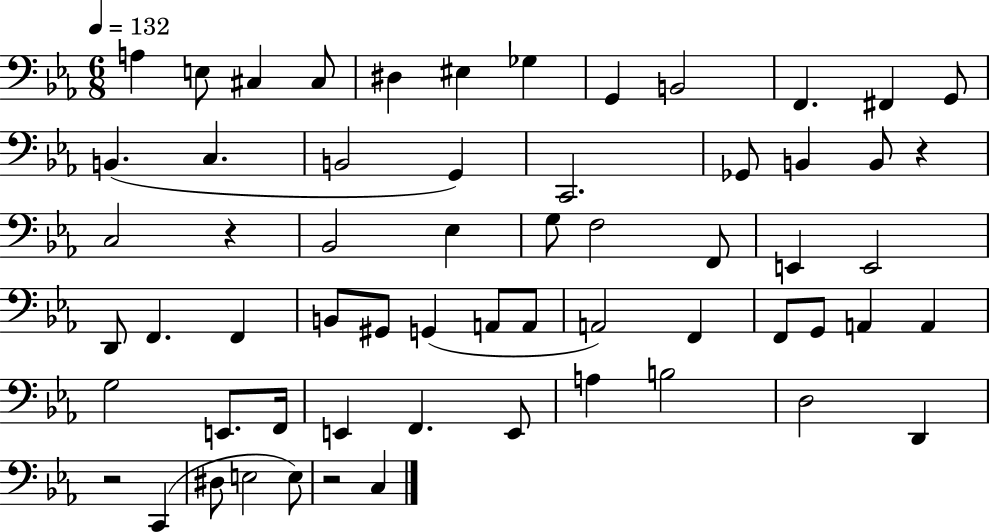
A3/q E3/e C#3/q C#3/e D#3/q E#3/q Gb3/q G2/q B2/h F2/q. F#2/q G2/e B2/q. C3/q. B2/h G2/q C2/h. Gb2/e B2/q B2/e R/q C3/h R/q Bb2/h Eb3/q G3/e F3/h F2/e E2/q E2/h D2/e F2/q. F2/q B2/e G#2/e G2/q A2/e A2/e A2/h F2/q F2/e G2/e A2/q A2/q G3/h E2/e. F2/s E2/q F2/q. E2/e A3/q B3/h D3/h D2/q R/h C2/q D#3/e E3/h E3/e R/h C3/q